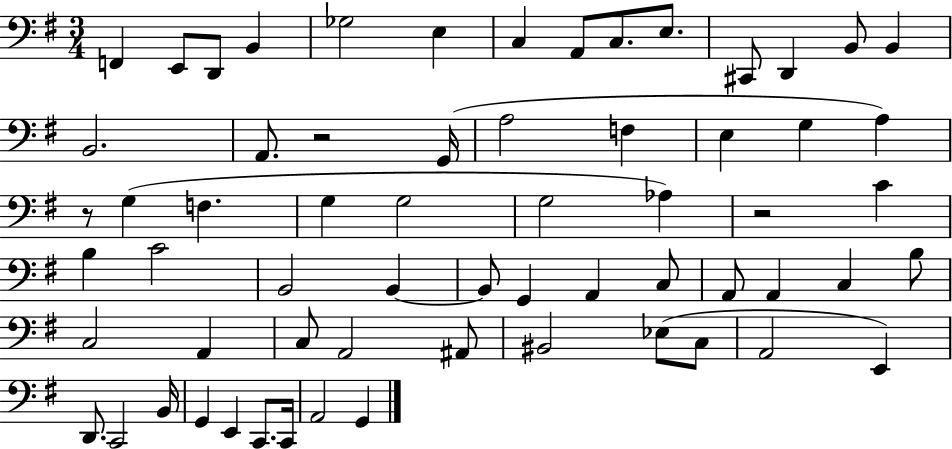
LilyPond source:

{
  \clef bass
  \numericTimeSignature
  \time 3/4
  \key g \major
  f,4 e,8 d,8 b,4 | ges2 e4 | c4 a,8 c8. e8. | cis,8 d,4 b,8 b,4 | \break b,2. | a,8. r2 g,16( | a2 f4 | e4 g4 a4) | \break r8 g4( f4. | g4 g2 | g2 aes4) | r2 c'4 | \break b4 c'2 | b,2 b,4~ | b,8 g,4 a,4 c8 | a,8 a,4 c4 b8 | \break c2 a,4 | c8 a,2 ais,8 | bis,2 ees8( c8 | a,2 e,4) | \break d,8. c,2 b,16 | g,4 e,4 c,8. c,16 | a,2 g,4 | \bar "|."
}